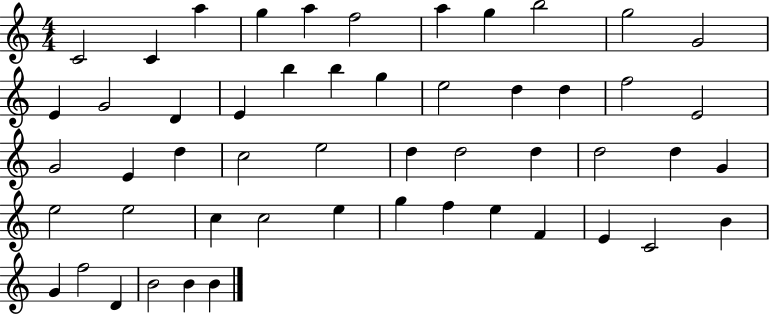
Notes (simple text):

C4/h C4/q A5/q G5/q A5/q F5/h A5/q G5/q B5/h G5/h G4/h E4/q G4/h D4/q E4/q B5/q B5/q G5/q E5/h D5/q D5/q F5/h E4/h G4/h E4/q D5/q C5/h E5/h D5/q D5/h D5/q D5/h D5/q G4/q E5/h E5/h C5/q C5/h E5/q G5/q F5/q E5/q F4/q E4/q C4/h B4/q G4/q F5/h D4/q B4/h B4/q B4/q